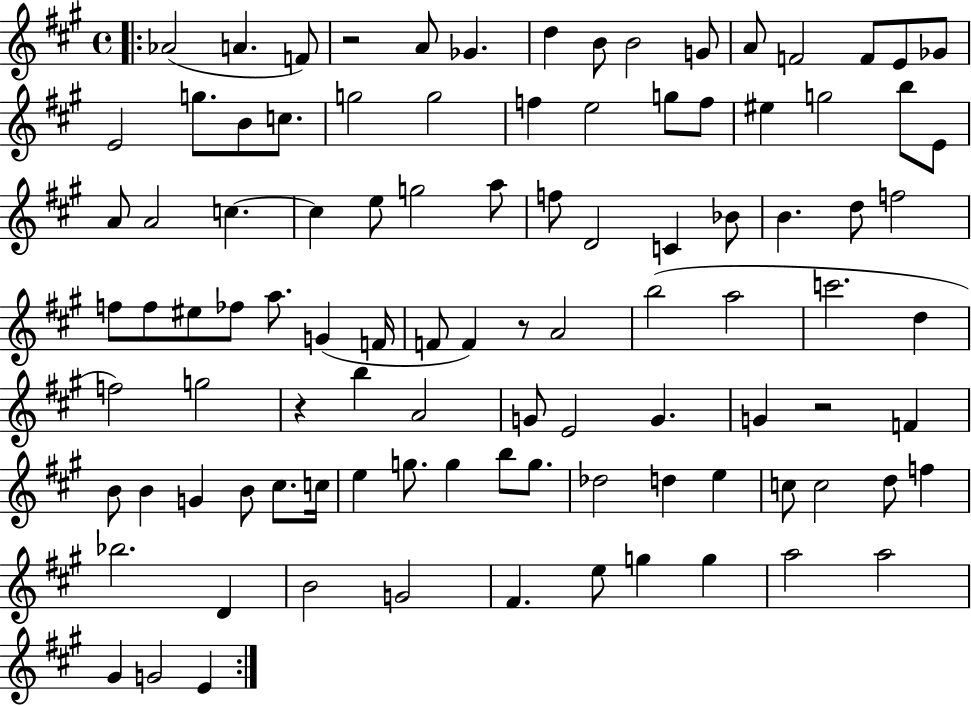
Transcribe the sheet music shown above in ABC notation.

X:1
T:
M:C
L:1/8
K:A
|: (_A4 =A3 =F) | z4 A _G3 | d2 B B4 =G | A =F4 =F E _G |
E4 =g3/2 B =c3/2 | =g4 =g4 | =f2 e4 =g =f | ^e2 =g4 b =E |
A A4 =c3- | =c2 e =g4 a | =f D4 =C2 _B | B3 d =f4 |
=f =f ^e _f a3/2 (=G2 =F/2 | =F =F2) z A4 | (b4 a4 | =c'6 d2 |
=f4) =g4 | z2 b2 A4 | =G E4 =G3 | =G2 z4 =F2 |
B B2 =G2 B c3/2 =c/2 | e2 =g3/2 =g2 b =g3/2 | _d4 =d2 e2 | =c =c4 d =f2 |
_b6 D2 | B4 =G4 | F3 e =g2 =g2 | a4 a4 |
G2 =G4 E2 :|